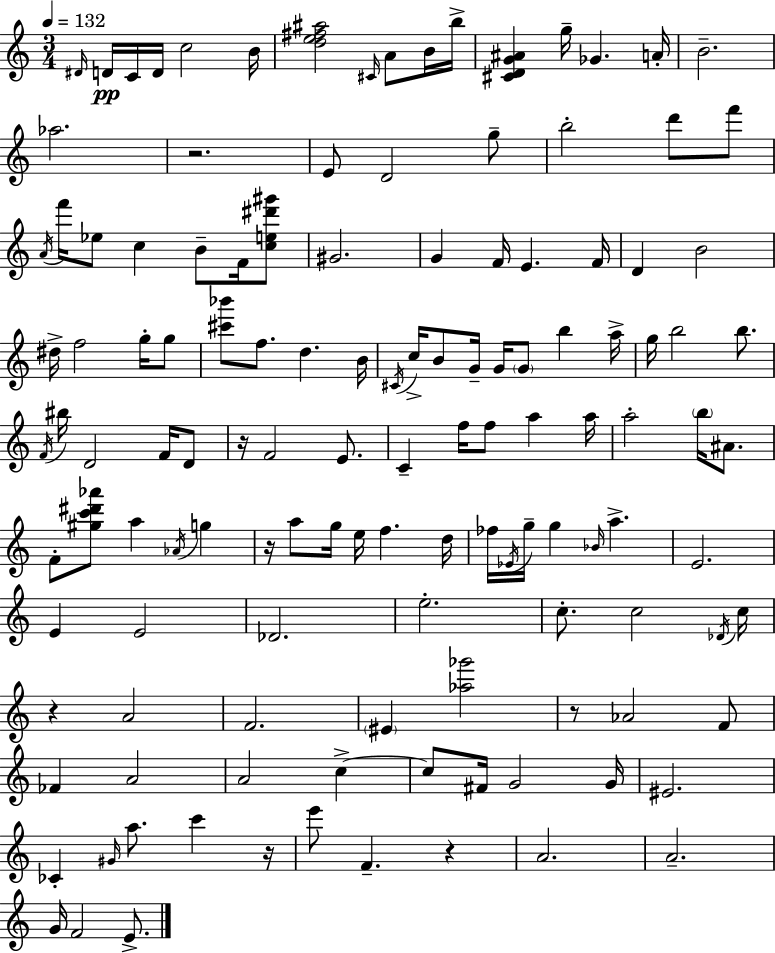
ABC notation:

X:1
T:
M:3/4
L:1/8
Q:1/4=132
K:Am
{^D/2} !pp!=D/2 C/2 =D/2 c4 B/2 | [de^f^a]4 {^C/2} =A B/2 !accent!b/2 | [^CDG^A]2 !tenuto!g/2 _G3 .=A/2 | !tenuto!B6 |
_a6 | z6 | E D4 !tenuto!g | .b4 d' f' |
{/A/2} f'/2 _e c2 !tenuto!B F/2 [c=e^d'^g'] | ^G6 | G2 F/2 E3 F/2 | D2 B4 |
!accent!^d/2 f4 .g/2 g | [^c'_b'] f3/2 d3 =B/2 | {/^C/2} !accent!=c/2 B !tenuto!G/2 G/2 G b2 !accent!a/2 | g/2 b4 b3/2 |
{/F/2} ^b/2 D4 F/2 D | z/2 F4 E3/2 | !tenuto!C2 f/2 f a2 a/2 | .a4 b/2 ^A3/2 |
.F [^gc'^d'_a'] =a2 {/_A/2} =g2 | z/2 a g/2 e/2 f3 d/2 | _f/2 {/_E/2} !tenuto!g/2 g2 {_B/2} !accent!a3 | E6 |
E2 E4 | _D6 | .e6 | .c3/2 c4 {/_D/2} c/2 |
z2 A4 | F6 | ^E2 [_a_g']4 | z _A4 F |
_F2 A4 | A4 !accent!c2- | c ^F/2 G4 G/2 | ^E6 |
._C2 {^G/2} a3/2 =c'2 z/2 | e' !tenuto!F3 z2 | A6 | !tenuto!A6 |
G/2 F4 !accent!E3/2 |]